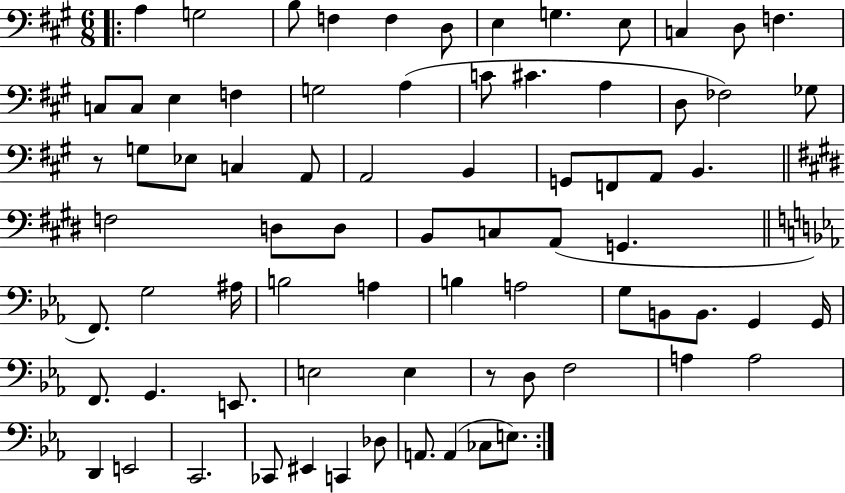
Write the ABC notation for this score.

X:1
T:
M:6/8
L:1/8
K:A clef=bass
|: A,2 =G,4 | B, =F,2 =F,2 D, | E,2 =G,3 E, | =C,2 D, =F,3 |
=C, =C, E,2 =F,2 | =G,4 (A,2 | =C ^C3 A,2 | D, _F,4) _G, |
z =G, _E, =C,2 A,, | A,,4 B,,2 | =G,, =F,, A,, B,,3 ||
K:E clef=bass
=F,4 =D, =D, | B,, =C, (A,, =G,,3 ||
K:Eb clef=bass
F,,3/2) G,4 ^A,/2 | =B,4 =A,2 | =B,2 =A,4 | G, =B,, =B,,3/2 G,,2 G,,/2 |
F,,3/2 G,,3 =E,,3/2 | =E,4 =E,2 | z D, F,4 | =A,2 =A,4 |
D,,2 =E,,4 | C,,6 | _C,, ^E,,2 =C,,2 _D, | =A,,3/2 (=A,,2 _C, =E,3/2) :|